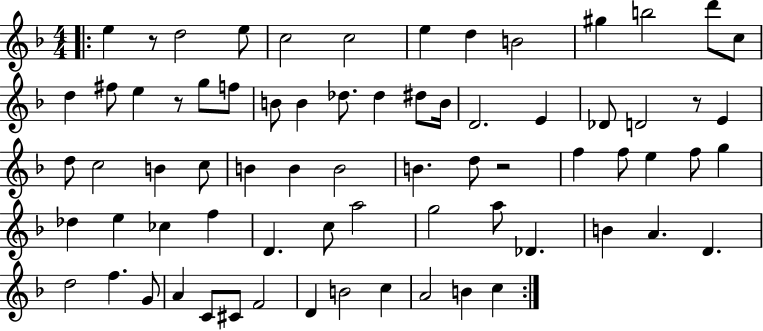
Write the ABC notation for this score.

X:1
T:
M:4/4
L:1/8
K:F
|: e2 z d4 e | c4 c4 | e2 d2 =B4 | ^g2 =b4 d' c |
d2 ^f e2 z g =f | =B =B2 _d3/2 _d2 ^d =B/2 | D6 E2 | _D =D4 z E2 |
d c4 =B2 c | =B2 =B2 =B4 | =B3 d z4 | f2 f e2 f g2 |
_d2 e2 _c2 f2 | D3 c a4 | g4 a _D3 | =B2 A3 D3 |
d4 f3 G | A2 C ^C F4 | D2 =B4 c2 | A4 =B2 c2 :|